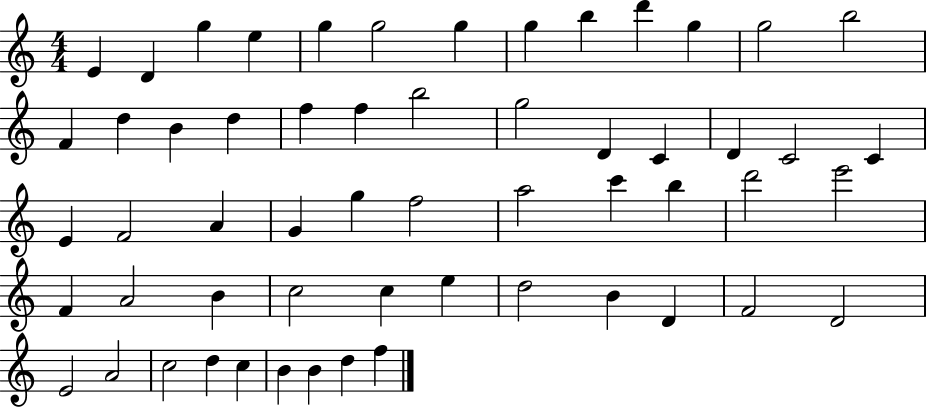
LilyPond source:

{
  \clef treble
  \numericTimeSignature
  \time 4/4
  \key c \major
  e'4 d'4 g''4 e''4 | g''4 g''2 g''4 | g''4 b''4 d'''4 g''4 | g''2 b''2 | \break f'4 d''4 b'4 d''4 | f''4 f''4 b''2 | g''2 d'4 c'4 | d'4 c'2 c'4 | \break e'4 f'2 a'4 | g'4 g''4 f''2 | a''2 c'''4 b''4 | d'''2 e'''2 | \break f'4 a'2 b'4 | c''2 c''4 e''4 | d''2 b'4 d'4 | f'2 d'2 | \break e'2 a'2 | c''2 d''4 c''4 | b'4 b'4 d''4 f''4 | \bar "|."
}